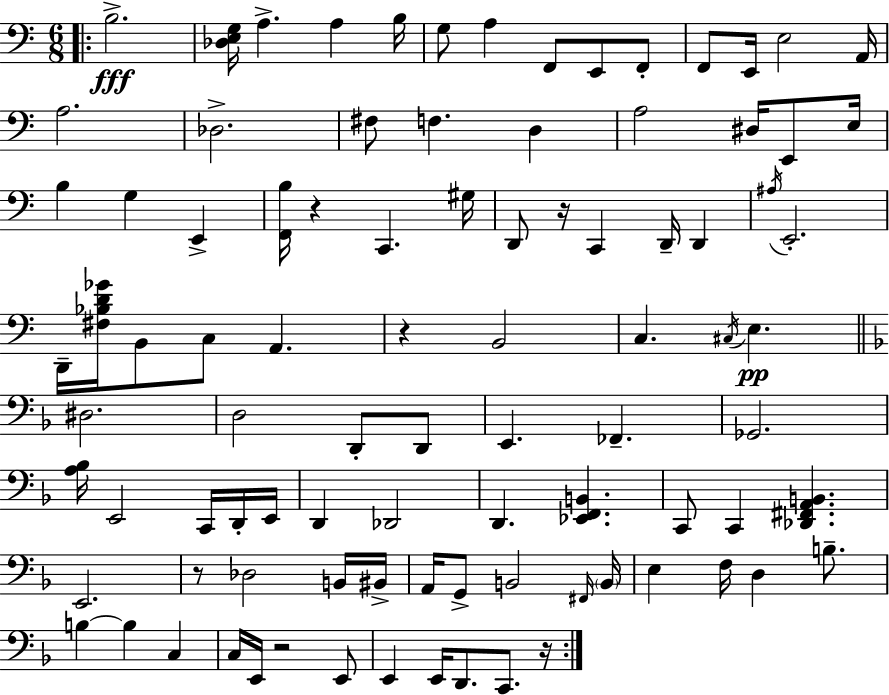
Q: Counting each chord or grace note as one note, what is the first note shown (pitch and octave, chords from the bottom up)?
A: B3